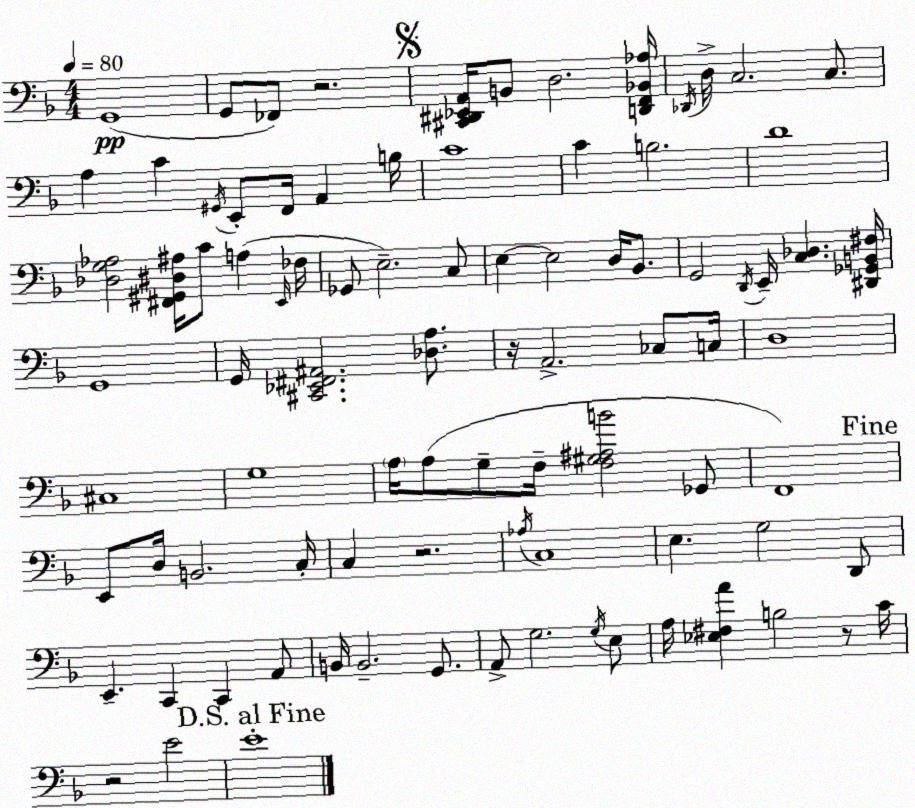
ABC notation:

X:1
T:
M:4/4
L:1/8
Q:1/4=80
K:Dm clef=bass
(!pp!G,,8 | G,, _F,,) z6 !segno!| [^C,,^D,,_E,,A,,]/2 =B,, =D,6 [=D,,F,,_B,,_A,]/2 | {/_D,,/2} !accent!=D,/2 C,6 C,3/2 |
A,2 C2 {/^G,,/2} .E,, F,,/2 A,,2 =B,/2 | C8 | C2 =B,6 | D8 |
[_D,G,_A,]4 [^F,,^G,,^D,^A,]/2 C (=A,2 {E,,/2} _F,/2 | _G,, !tenuto!E,6) C, | E,2- E,4 D,/2 B,,3/2 | G,,4 {/D,,/2} !tenuto!E,,/2 [C,_D,]3 [^D,,_G,,=B,,^F,]/2 |
G,,8 | G,,/2 [^C,,_E,,^F,,^A,,]6 [_D,=A,]3/2 | z/2 !accent!A,,6 _C, =C,/2 | D,8 |
^C,8 | G,8 | A,/2 (A, !tenuto!G, !tenuto!F,/2 [F,^G,^A,=B]4 _G,, | F,,8) "^Fine"|
E,, D,/2 =B,,6 .C,/2 | C,2 z6 | {/_A,/2} C,8 | E,3 G,4 D,, |
!tenuto!E,,3 C,,2 C,,2 A,, | =B,,/2 !tenuto!=B,,6 G,,3/2 | !accent!A,, G,6 {/G,/2} E, | A,/2 [_E,^F,A]2 =B,4 z C/2 |
z4 E4 | .E8 "^D.S. al Fine"|]